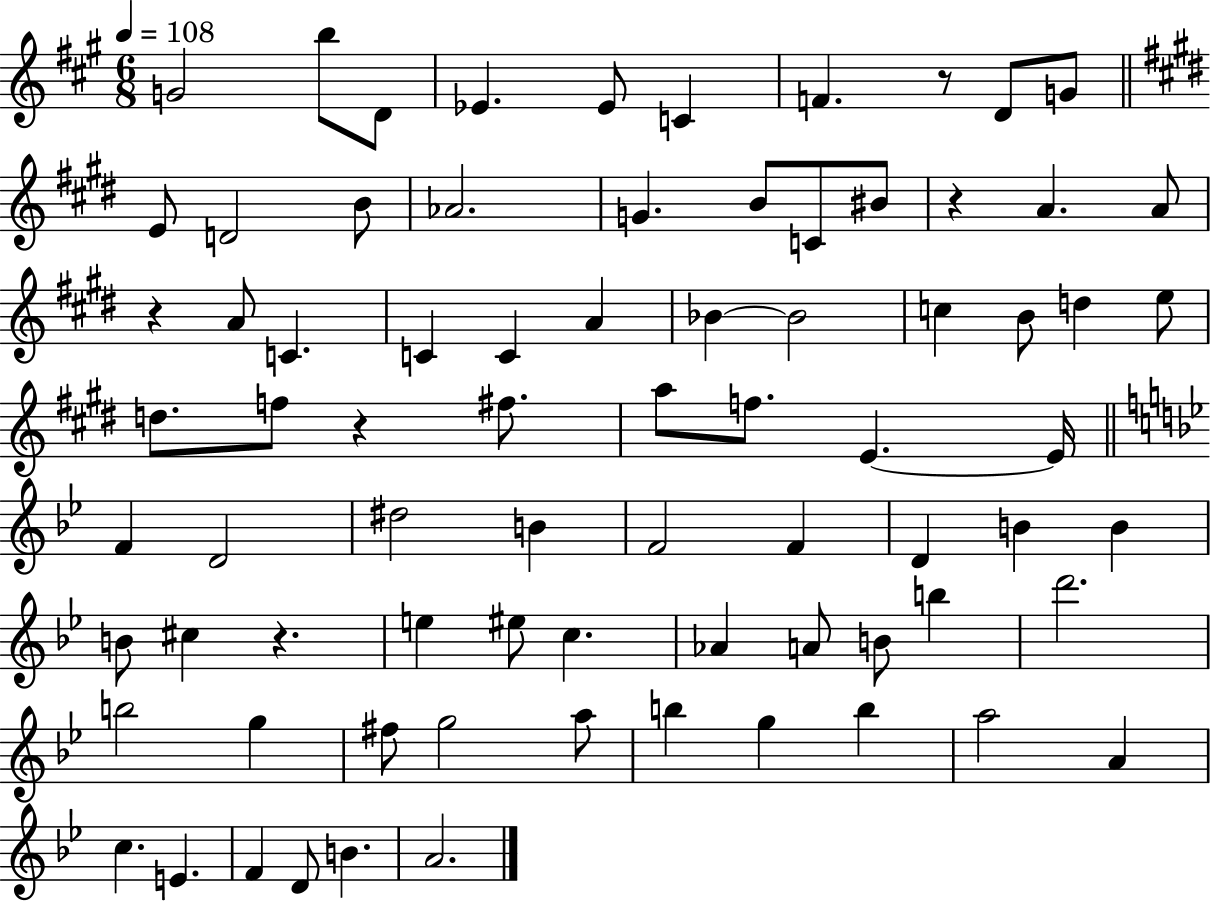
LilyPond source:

{
  \clef treble
  \numericTimeSignature
  \time 6/8
  \key a \major
  \tempo 4 = 108
  g'2 b''8 d'8 | ees'4. ees'8 c'4 | f'4. r8 d'8 g'8 | \bar "||" \break \key e \major e'8 d'2 b'8 | aes'2. | g'4. b'8 c'8 bis'8 | r4 a'4. a'8 | \break r4 a'8 c'4. | c'4 c'4 a'4 | bes'4~ bes'2 | c''4 b'8 d''4 e''8 | \break d''8. f''8 r4 fis''8. | a''8 f''8. e'4.~ e'16 | \bar "||" \break \key g \minor f'4 d'2 | dis''2 b'4 | f'2 f'4 | d'4 b'4 b'4 | \break b'8 cis''4 r4. | e''4 eis''8 c''4. | aes'4 a'8 b'8 b''4 | d'''2. | \break b''2 g''4 | fis''8 g''2 a''8 | b''4 g''4 b''4 | a''2 a'4 | \break c''4. e'4. | f'4 d'8 b'4. | a'2. | \bar "|."
}